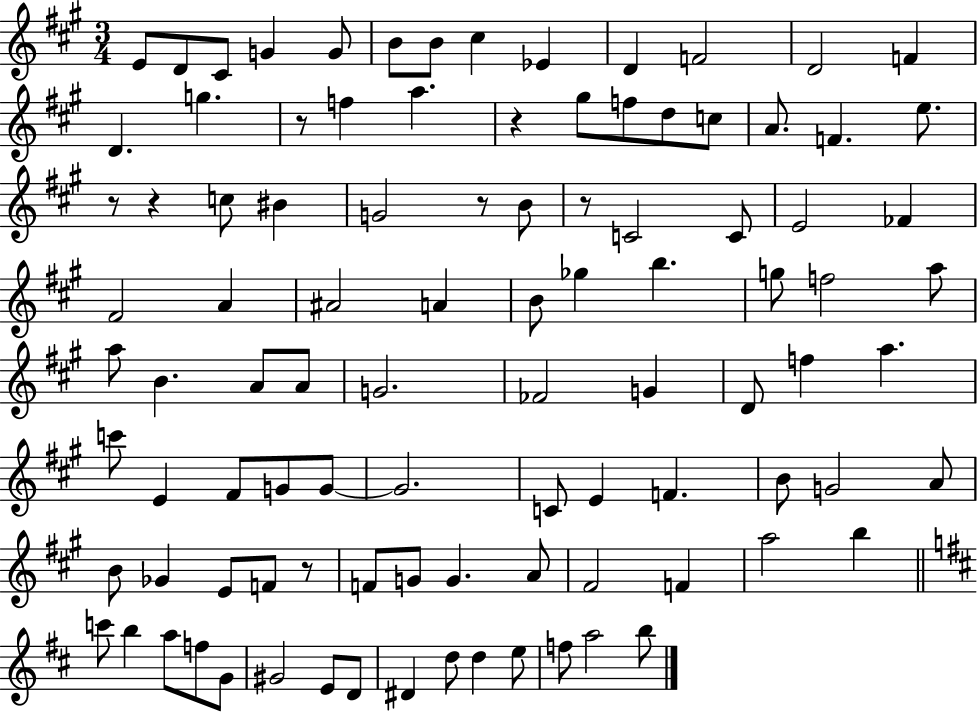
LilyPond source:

{
  \clef treble
  \numericTimeSignature
  \time 3/4
  \key a \major
  e'8 d'8 cis'8 g'4 g'8 | b'8 b'8 cis''4 ees'4 | d'4 f'2 | d'2 f'4 | \break d'4. g''4. | r8 f''4 a''4. | r4 gis''8 f''8 d''8 c''8 | a'8. f'4. e''8. | \break r8 r4 c''8 bis'4 | g'2 r8 b'8 | r8 c'2 c'8 | e'2 fes'4 | \break fis'2 a'4 | ais'2 a'4 | b'8 ges''4 b''4. | g''8 f''2 a''8 | \break a''8 b'4. a'8 a'8 | g'2. | fes'2 g'4 | d'8 f''4 a''4. | \break c'''8 e'4 fis'8 g'8 g'8~ | g'2. | c'8 e'4 f'4. | b'8 g'2 a'8 | \break b'8 ges'4 e'8 f'8 r8 | f'8 g'8 g'4. a'8 | fis'2 f'4 | a''2 b''4 | \break \bar "||" \break \key d \major c'''8 b''4 a''8 f''8 g'8 | gis'2 e'8 d'8 | dis'4 d''8 d''4 e''8 | f''8 a''2 b''8 | \break \bar "|."
}